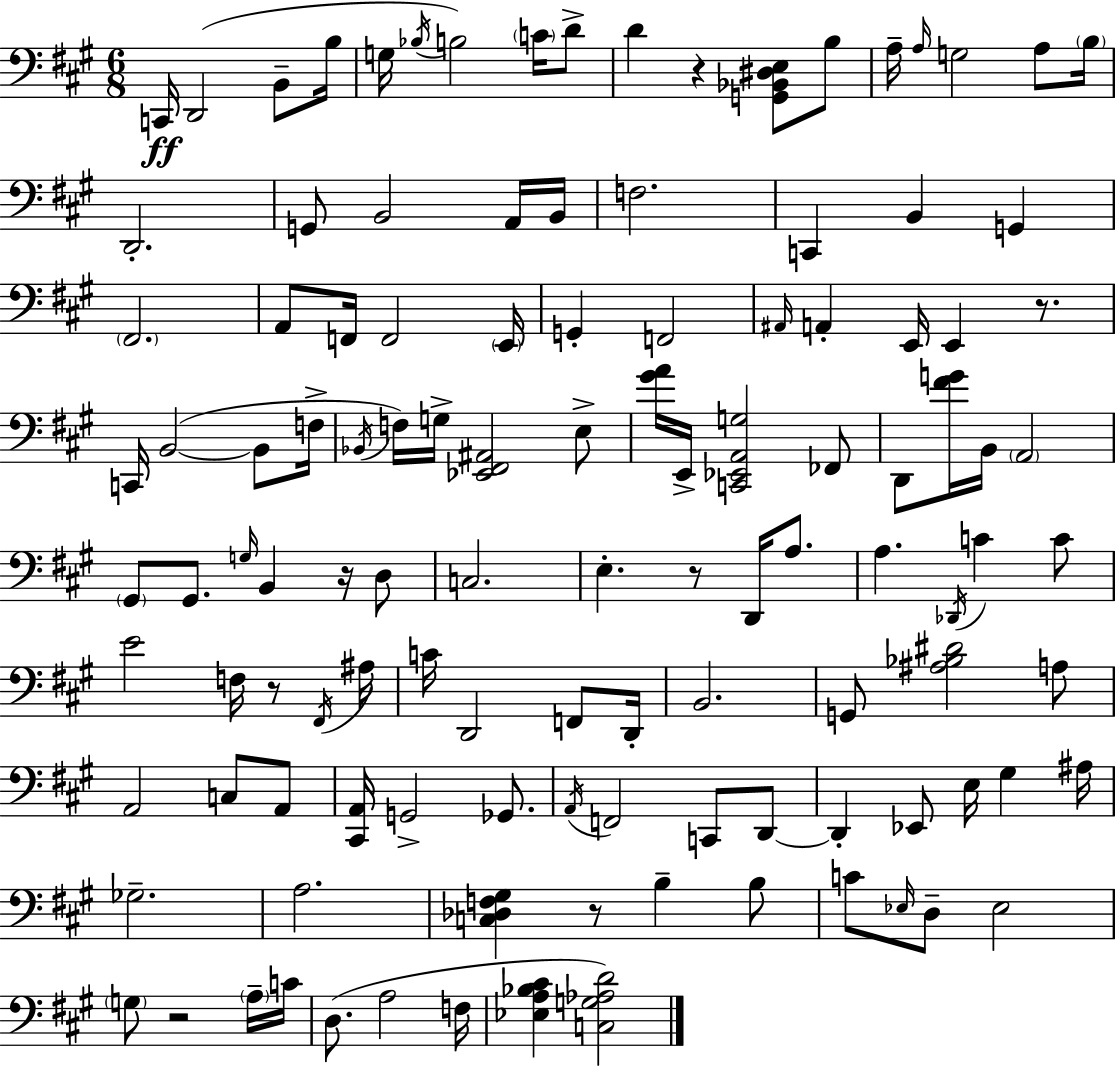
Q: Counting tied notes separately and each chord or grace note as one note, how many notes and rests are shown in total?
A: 118